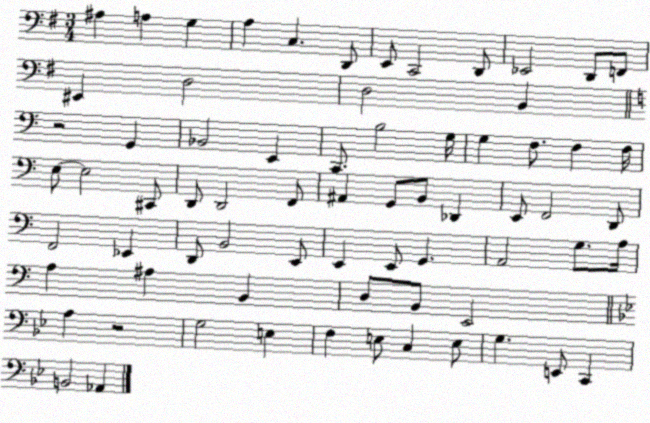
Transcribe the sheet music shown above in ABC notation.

X:1
T:
M:3/4
L:1/8
K:G clef=bass
^A,2 =A,2 G,2 | A,2 C,3 D,, | E,, C,,4 D,, | _E,,4 D,, =F,, |
^E,,2 D,4 | D,4 B,,2 ||
K:C clef=bass
z4 G,,2 | _B,,4 E,,2 | C,,3/2 B,4 G,/2 | G,2 F,3/2 F,2 F,/2 |
E,- E,4 ^C,, | D,, D,,4 F,, | ^A,,2 G,, B,, _D,,2 | E,, F,,4 D,, |
F,,4 _E,,2 | D,, B,,4 E,, | E,,2 E,, G,,3 | A,,4 G,3/2 A,/2 |
A,2 ^A,2 B,,2 | D, B,, E,,4 ||
K:Bb clef=bass
A,2 z4 | G,4 =E,2 | F,2 =E, C,2 =E, | G,3 =E,, C,,2 |
=B,,4 _A,,2 |]